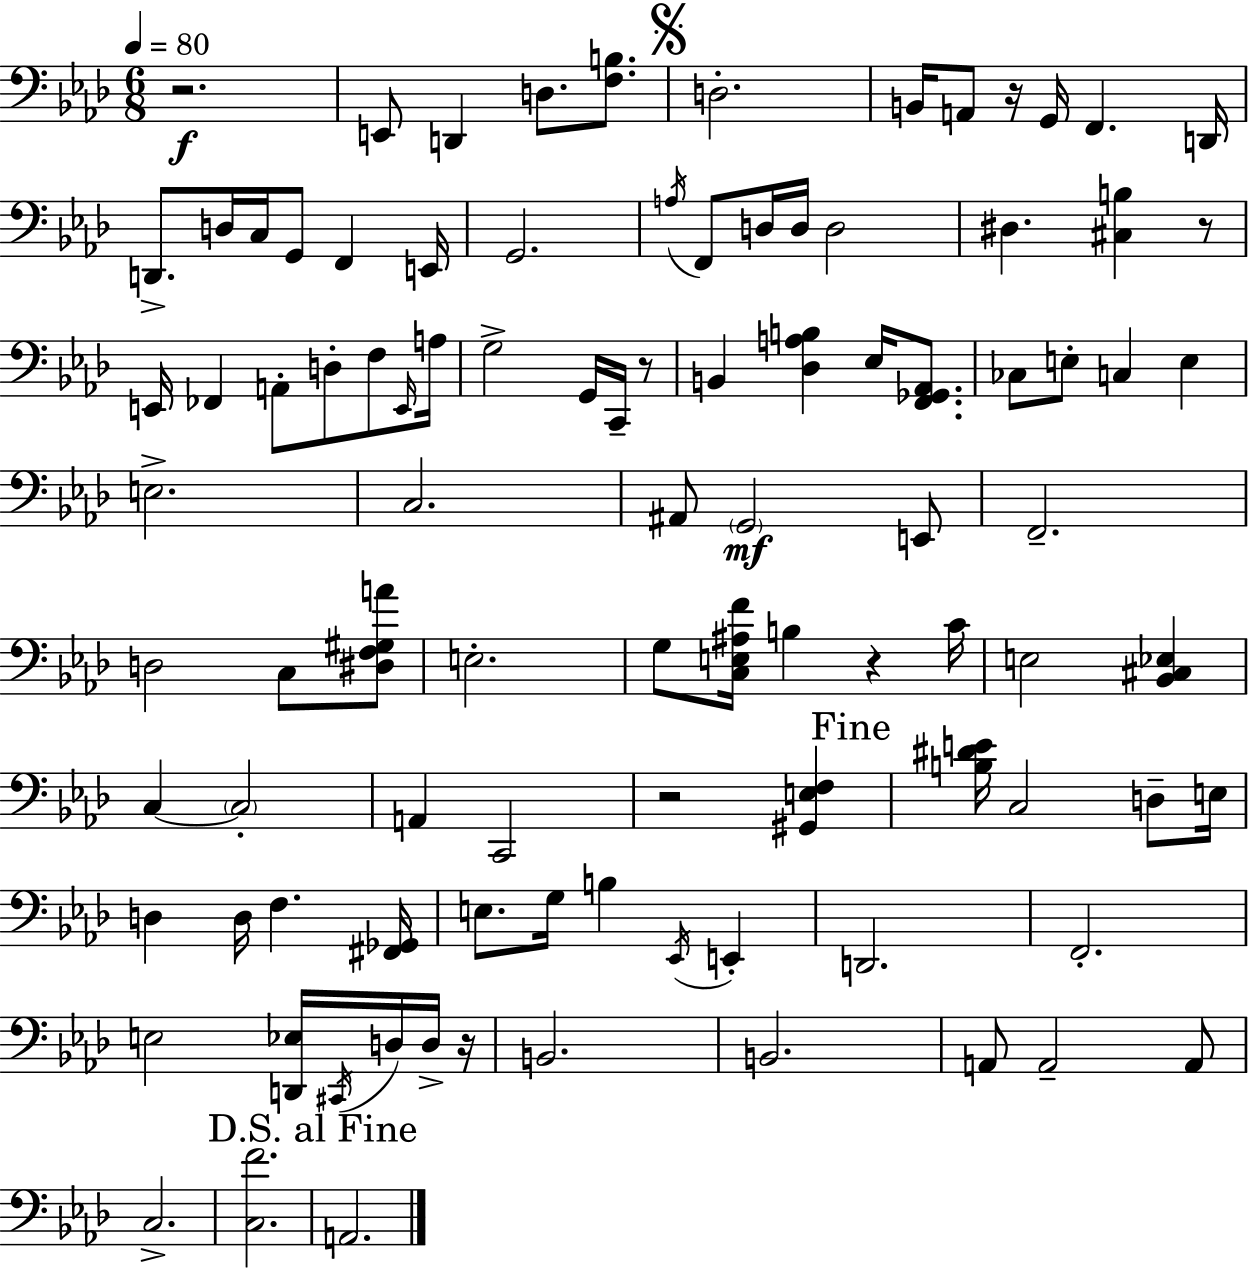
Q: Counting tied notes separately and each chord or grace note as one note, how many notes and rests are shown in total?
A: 98